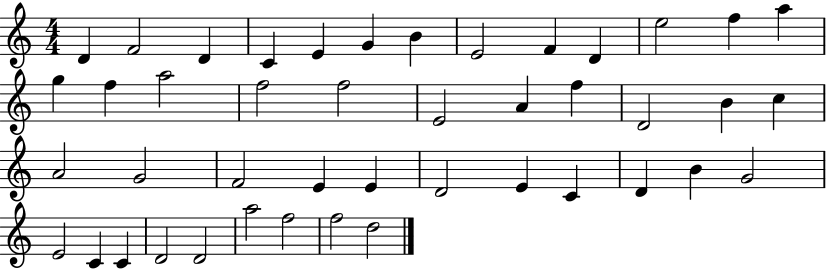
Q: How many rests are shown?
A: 0